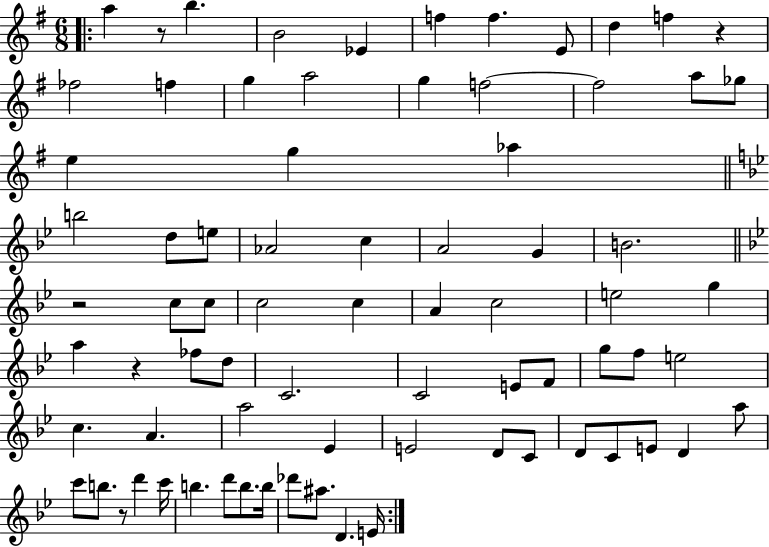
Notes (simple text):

A5/q R/e B5/q. B4/h Eb4/q F5/q F5/q. E4/e D5/q F5/q R/q Fb5/h F5/q G5/q A5/h G5/q F5/h F5/h A5/e Gb5/e E5/q G5/q Ab5/q B5/h D5/e E5/e Ab4/h C5/q A4/h G4/q B4/h. R/h C5/e C5/e C5/h C5/q A4/q C5/h E5/h G5/q A5/q R/q Fb5/e D5/e C4/h. C4/h E4/e F4/e G5/e F5/e E5/h C5/q. A4/q. A5/h Eb4/q E4/h D4/e C4/e D4/e C4/e E4/e D4/q A5/e C6/e B5/e. R/e D6/q C6/s B5/q. D6/e B5/e. B5/s Db6/e A#5/e. D4/q. E4/s